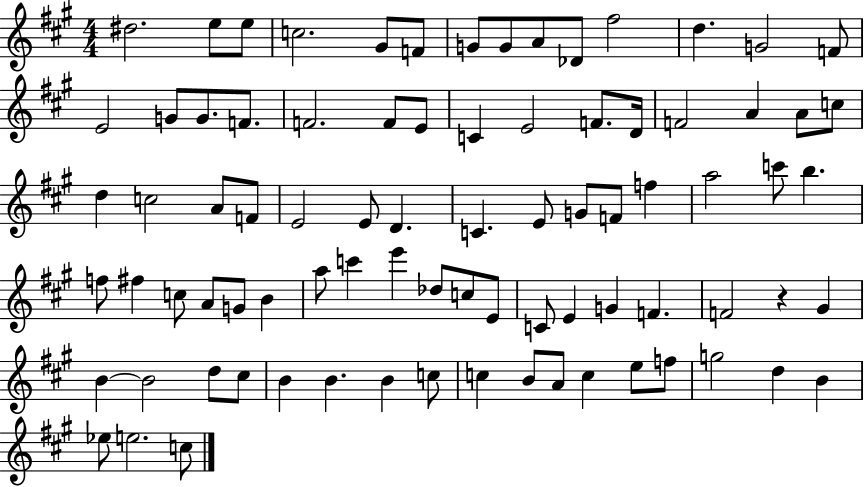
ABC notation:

X:1
T:
M:4/4
L:1/8
K:A
^d6 e e | =c6 G =F | =G =G A _D f4 | d3 =G4 =F |
E4 =G =G3/2 =F3/2 | =F6 =F E | =C2 E4 =F3/2 D/2 | =F4 A2 A =c |
d2 =c4 A =F | E4 E D3 | =C3 E =G =F =f2 | a4 =c' b3 |
=f ^f2 =c A =G B2 | a =c'2 e'2 _d =c E | =C E2 =G2 =F3 | =F4 z2 G2 |
B2- B4 d c | B2 B3 B2 =c | =c2 B A =c2 e =f | =g4 d2 B2 |
_e =e6 =c |]